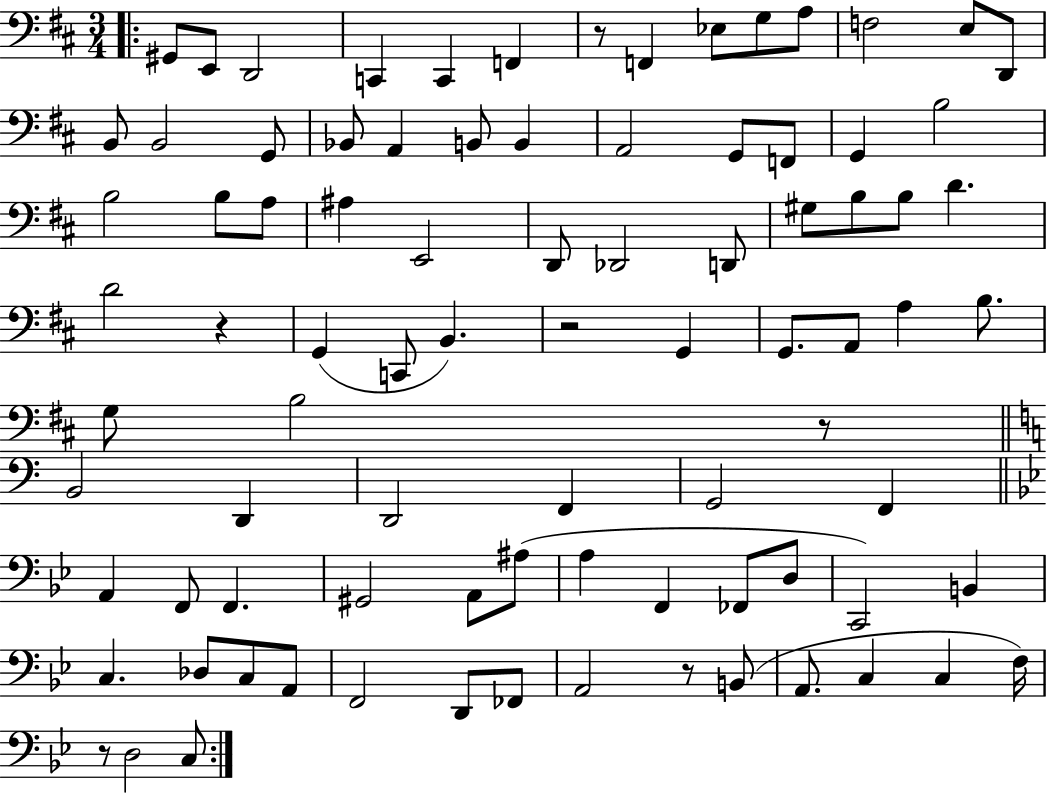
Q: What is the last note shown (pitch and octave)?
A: C3